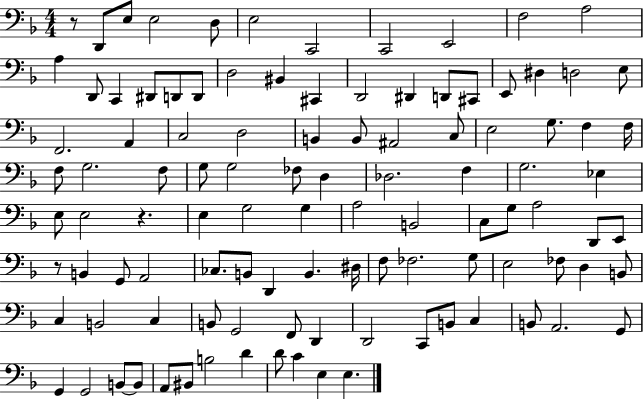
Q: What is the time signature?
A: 4/4